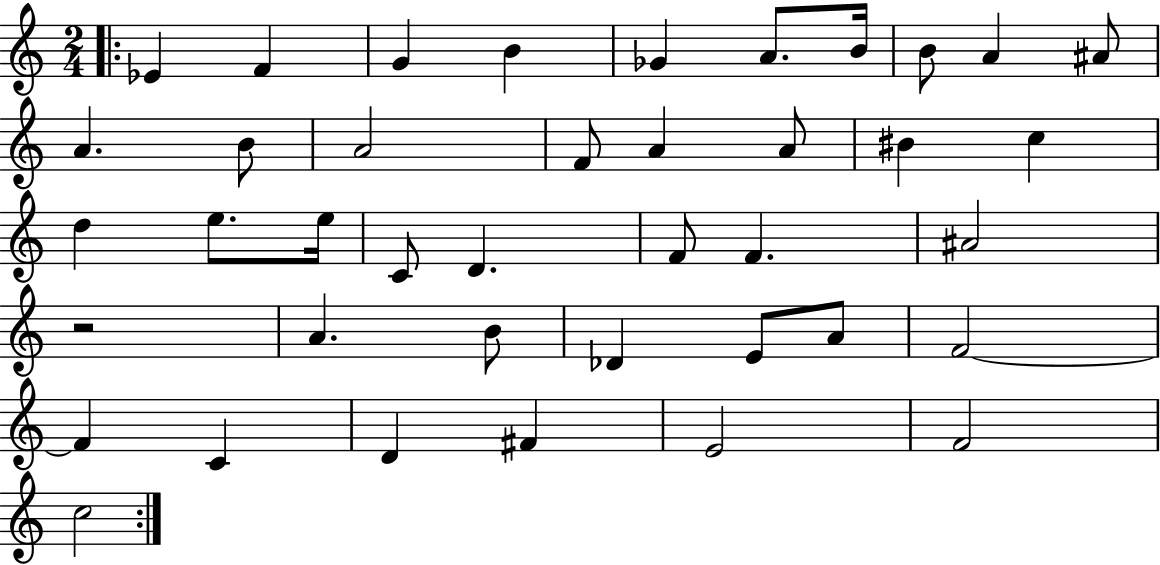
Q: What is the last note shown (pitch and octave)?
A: C5